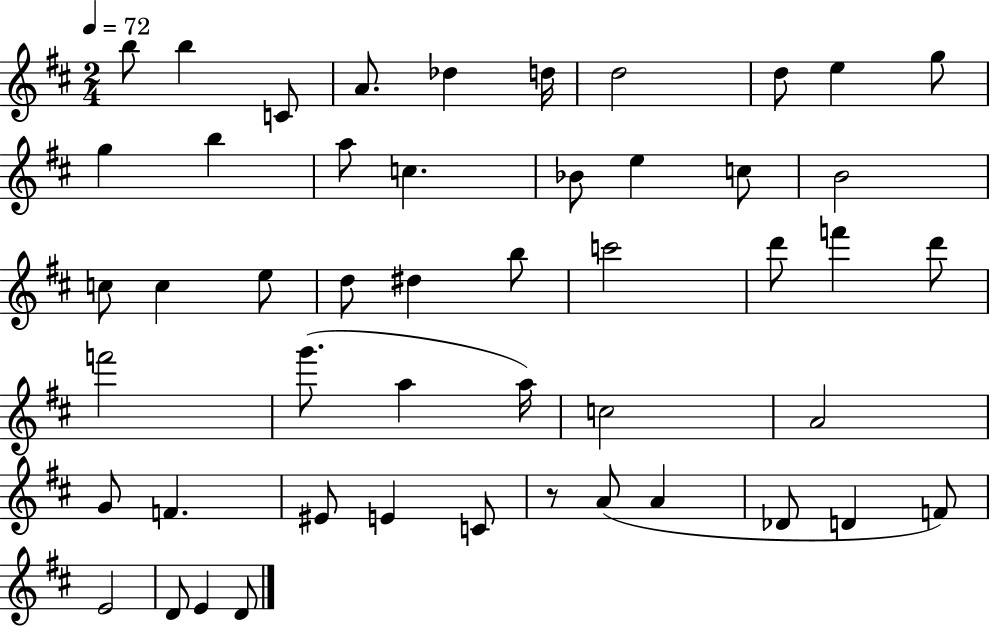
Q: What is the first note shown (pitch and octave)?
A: B5